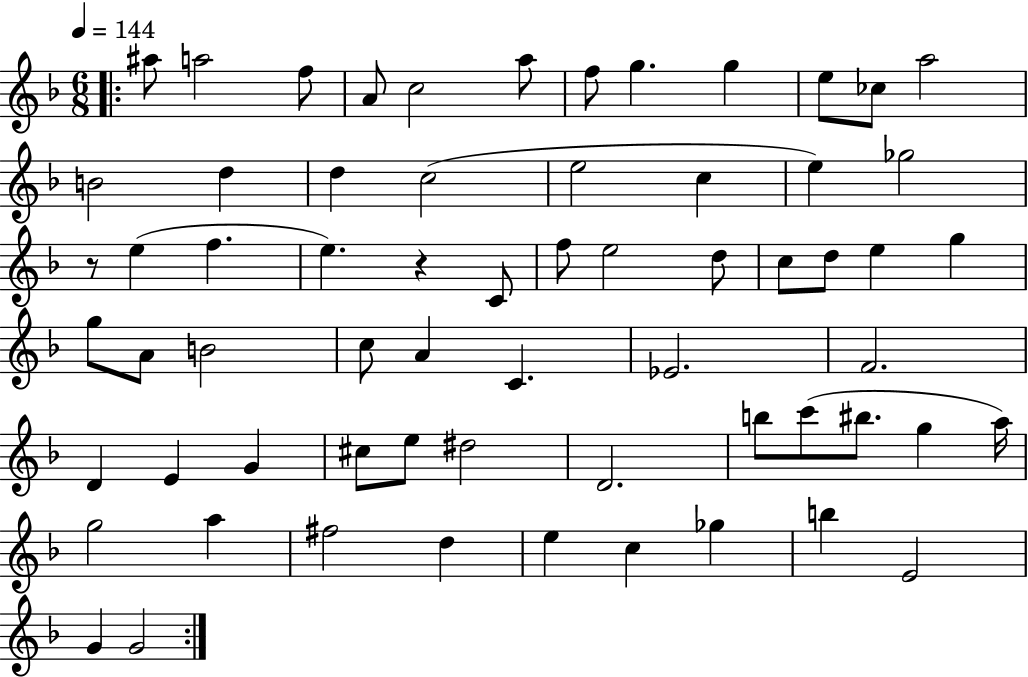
X:1
T:
M:6/8
L:1/8
Q:1/4=144
K:F
|: ^a =a4 f | A c4 a | f g3 g2 | e _c a4 |
=B4 d2 | d2 (c4 | e4 c2 | e2) _g4 |
z (e2 f3 | e3) z2 C | f e4 d | c d e2 g2 |
g A =B4 | c A2 C3 | _E6 | F6 |
D2 E2 G2 | ^c e ^d4 | D6 | =b (c' ^b3/2 g2 a/2) |
g4 a2 | ^f4 d2 | e2 c2 _g2 | =b2 E4 |
G2 G4 :|